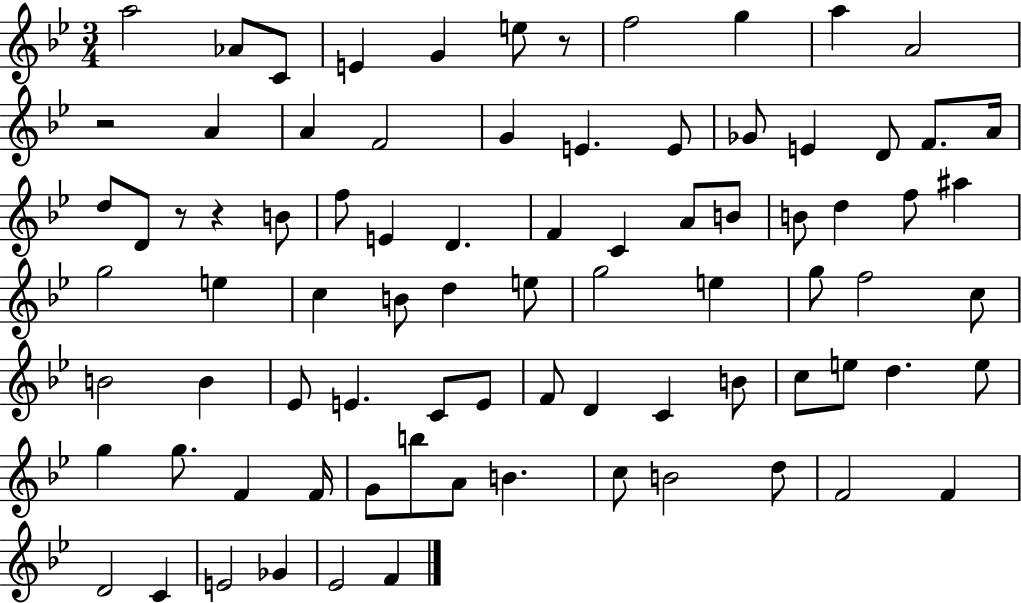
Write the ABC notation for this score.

X:1
T:
M:3/4
L:1/8
K:Bb
a4 _A C | =E2 G2 =e z | f4 g2 | a2 A4 |
z4 A2 | A2 F4 | G2 =E3 =E | _G =E2 D F3/2 A/2 |
d D z z2 =B | f =E2 D3 | F2 C2 A =B | =B d2 f ^a2 |
g4 =e2 | c2 =B d2 =e | g4 =e2 | g f4 c |
=B4 =B2 | E =E3 C =E | F D2 C2 =B | c =e d3 =e |
g2 g3/2 F2 F/2 | G =b A =B3 | c =B4 d | F4 F2 |
D4 C2 | =E4 _G2 | E4 F2 |]